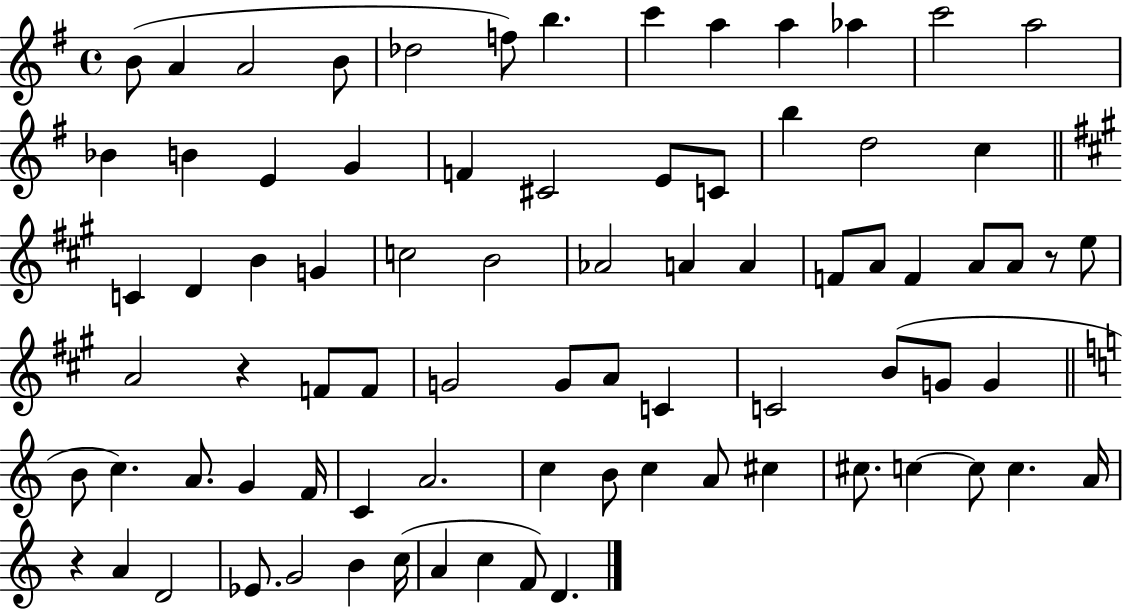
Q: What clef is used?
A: treble